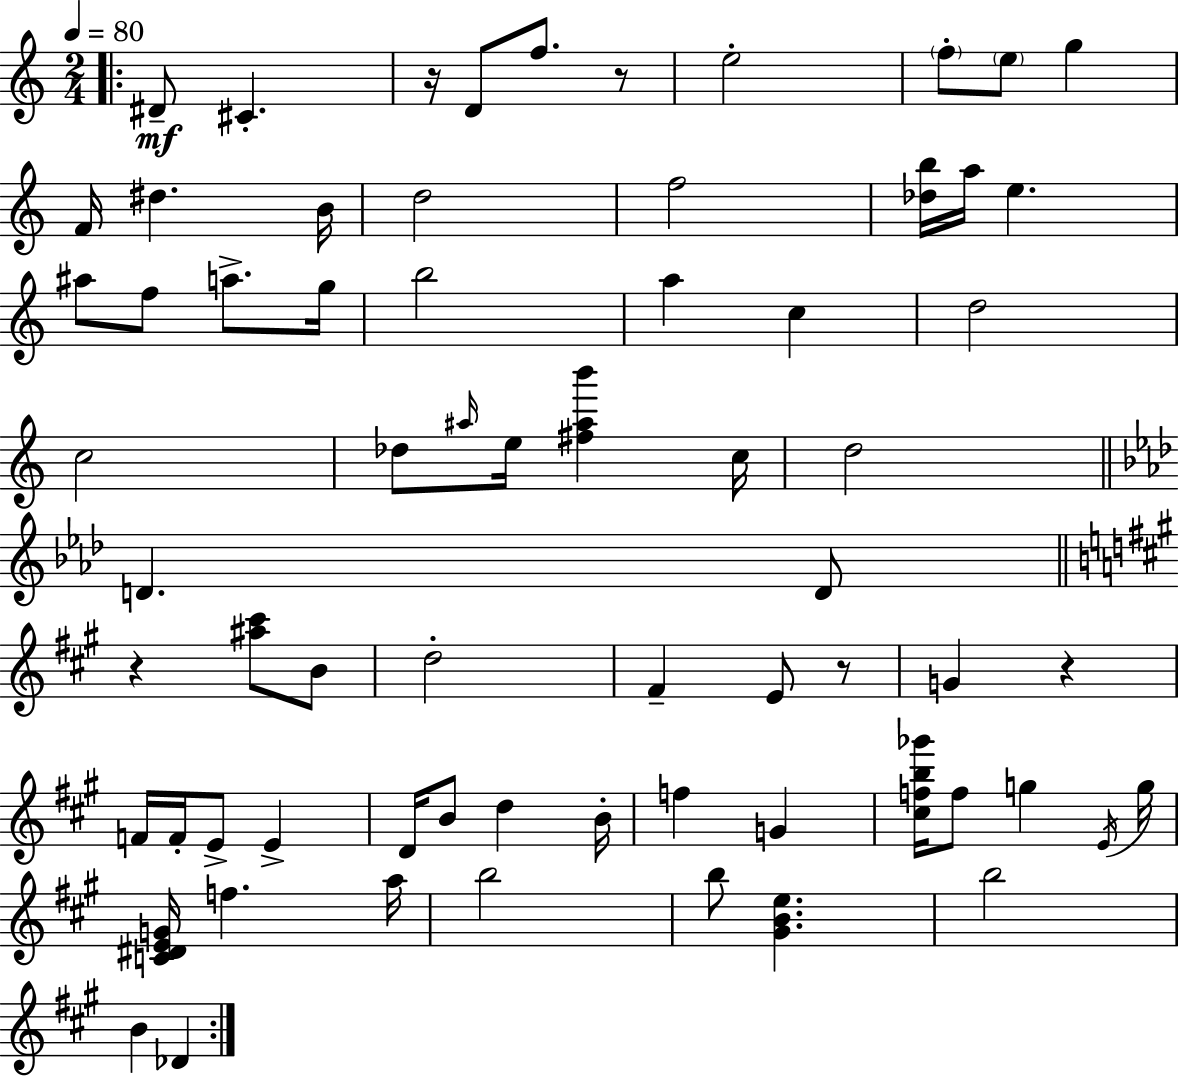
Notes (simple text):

D#4/e C#4/q. R/s D4/e F5/e. R/e E5/h F5/e E5/e G5/q F4/s D#5/q. B4/s D5/h F5/h [Db5,B5]/s A5/s E5/q. A#5/e F5/e A5/e. G5/s B5/h A5/q C5/q D5/h C5/h Db5/e {A#5/s} E5/s [F#5,A#5,B6]/q C5/s D5/h D4/q. D4/e R/q [A#5,C#6]/e B4/e D5/h F#4/q E4/e R/e G4/q R/q F4/s F4/s E4/e E4/q D4/s B4/e D5/q B4/s F5/q G4/q [C#5,F5,B5,Gb6]/s F5/e G5/q {E4/s} G5/s [C4,D#4,E4,G4]/s F5/q. A5/s B5/h B5/e [G#4,B4,E5]/q. B5/h B4/q Db4/q